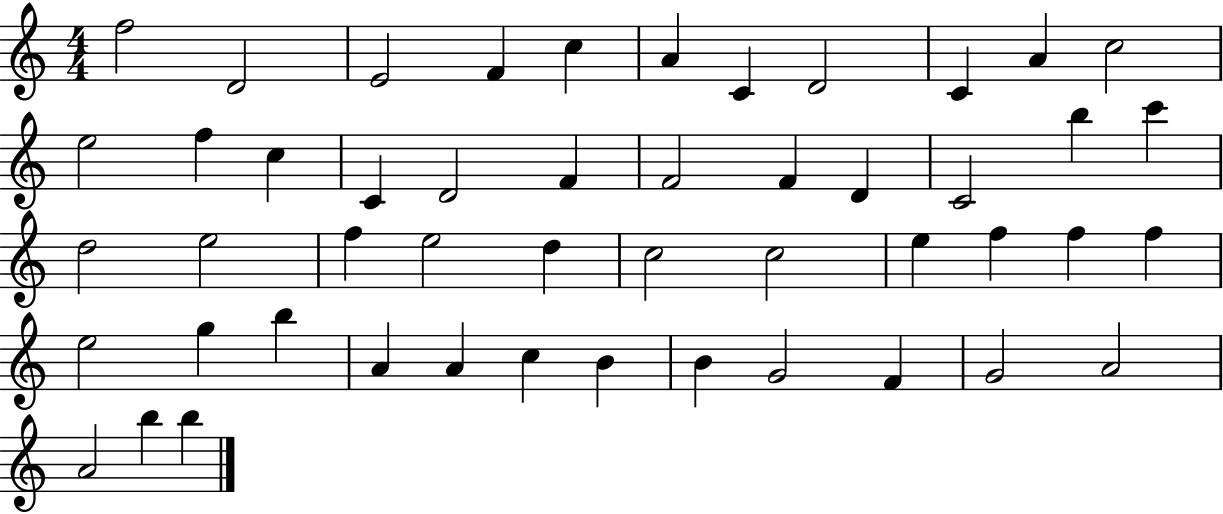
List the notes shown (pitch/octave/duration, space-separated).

F5/h D4/h E4/h F4/q C5/q A4/q C4/q D4/h C4/q A4/q C5/h E5/h F5/q C5/q C4/q D4/h F4/q F4/h F4/q D4/q C4/h B5/q C6/q D5/h E5/h F5/q E5/h D5/q C5/h C5/h E5/q F5/q F5/q F5/q E5/h G5/q B5/q A4/q A4/q C5/q B4/q B4/q G4/h F4/q G4/h A4/h A4/h B5/q B5/q